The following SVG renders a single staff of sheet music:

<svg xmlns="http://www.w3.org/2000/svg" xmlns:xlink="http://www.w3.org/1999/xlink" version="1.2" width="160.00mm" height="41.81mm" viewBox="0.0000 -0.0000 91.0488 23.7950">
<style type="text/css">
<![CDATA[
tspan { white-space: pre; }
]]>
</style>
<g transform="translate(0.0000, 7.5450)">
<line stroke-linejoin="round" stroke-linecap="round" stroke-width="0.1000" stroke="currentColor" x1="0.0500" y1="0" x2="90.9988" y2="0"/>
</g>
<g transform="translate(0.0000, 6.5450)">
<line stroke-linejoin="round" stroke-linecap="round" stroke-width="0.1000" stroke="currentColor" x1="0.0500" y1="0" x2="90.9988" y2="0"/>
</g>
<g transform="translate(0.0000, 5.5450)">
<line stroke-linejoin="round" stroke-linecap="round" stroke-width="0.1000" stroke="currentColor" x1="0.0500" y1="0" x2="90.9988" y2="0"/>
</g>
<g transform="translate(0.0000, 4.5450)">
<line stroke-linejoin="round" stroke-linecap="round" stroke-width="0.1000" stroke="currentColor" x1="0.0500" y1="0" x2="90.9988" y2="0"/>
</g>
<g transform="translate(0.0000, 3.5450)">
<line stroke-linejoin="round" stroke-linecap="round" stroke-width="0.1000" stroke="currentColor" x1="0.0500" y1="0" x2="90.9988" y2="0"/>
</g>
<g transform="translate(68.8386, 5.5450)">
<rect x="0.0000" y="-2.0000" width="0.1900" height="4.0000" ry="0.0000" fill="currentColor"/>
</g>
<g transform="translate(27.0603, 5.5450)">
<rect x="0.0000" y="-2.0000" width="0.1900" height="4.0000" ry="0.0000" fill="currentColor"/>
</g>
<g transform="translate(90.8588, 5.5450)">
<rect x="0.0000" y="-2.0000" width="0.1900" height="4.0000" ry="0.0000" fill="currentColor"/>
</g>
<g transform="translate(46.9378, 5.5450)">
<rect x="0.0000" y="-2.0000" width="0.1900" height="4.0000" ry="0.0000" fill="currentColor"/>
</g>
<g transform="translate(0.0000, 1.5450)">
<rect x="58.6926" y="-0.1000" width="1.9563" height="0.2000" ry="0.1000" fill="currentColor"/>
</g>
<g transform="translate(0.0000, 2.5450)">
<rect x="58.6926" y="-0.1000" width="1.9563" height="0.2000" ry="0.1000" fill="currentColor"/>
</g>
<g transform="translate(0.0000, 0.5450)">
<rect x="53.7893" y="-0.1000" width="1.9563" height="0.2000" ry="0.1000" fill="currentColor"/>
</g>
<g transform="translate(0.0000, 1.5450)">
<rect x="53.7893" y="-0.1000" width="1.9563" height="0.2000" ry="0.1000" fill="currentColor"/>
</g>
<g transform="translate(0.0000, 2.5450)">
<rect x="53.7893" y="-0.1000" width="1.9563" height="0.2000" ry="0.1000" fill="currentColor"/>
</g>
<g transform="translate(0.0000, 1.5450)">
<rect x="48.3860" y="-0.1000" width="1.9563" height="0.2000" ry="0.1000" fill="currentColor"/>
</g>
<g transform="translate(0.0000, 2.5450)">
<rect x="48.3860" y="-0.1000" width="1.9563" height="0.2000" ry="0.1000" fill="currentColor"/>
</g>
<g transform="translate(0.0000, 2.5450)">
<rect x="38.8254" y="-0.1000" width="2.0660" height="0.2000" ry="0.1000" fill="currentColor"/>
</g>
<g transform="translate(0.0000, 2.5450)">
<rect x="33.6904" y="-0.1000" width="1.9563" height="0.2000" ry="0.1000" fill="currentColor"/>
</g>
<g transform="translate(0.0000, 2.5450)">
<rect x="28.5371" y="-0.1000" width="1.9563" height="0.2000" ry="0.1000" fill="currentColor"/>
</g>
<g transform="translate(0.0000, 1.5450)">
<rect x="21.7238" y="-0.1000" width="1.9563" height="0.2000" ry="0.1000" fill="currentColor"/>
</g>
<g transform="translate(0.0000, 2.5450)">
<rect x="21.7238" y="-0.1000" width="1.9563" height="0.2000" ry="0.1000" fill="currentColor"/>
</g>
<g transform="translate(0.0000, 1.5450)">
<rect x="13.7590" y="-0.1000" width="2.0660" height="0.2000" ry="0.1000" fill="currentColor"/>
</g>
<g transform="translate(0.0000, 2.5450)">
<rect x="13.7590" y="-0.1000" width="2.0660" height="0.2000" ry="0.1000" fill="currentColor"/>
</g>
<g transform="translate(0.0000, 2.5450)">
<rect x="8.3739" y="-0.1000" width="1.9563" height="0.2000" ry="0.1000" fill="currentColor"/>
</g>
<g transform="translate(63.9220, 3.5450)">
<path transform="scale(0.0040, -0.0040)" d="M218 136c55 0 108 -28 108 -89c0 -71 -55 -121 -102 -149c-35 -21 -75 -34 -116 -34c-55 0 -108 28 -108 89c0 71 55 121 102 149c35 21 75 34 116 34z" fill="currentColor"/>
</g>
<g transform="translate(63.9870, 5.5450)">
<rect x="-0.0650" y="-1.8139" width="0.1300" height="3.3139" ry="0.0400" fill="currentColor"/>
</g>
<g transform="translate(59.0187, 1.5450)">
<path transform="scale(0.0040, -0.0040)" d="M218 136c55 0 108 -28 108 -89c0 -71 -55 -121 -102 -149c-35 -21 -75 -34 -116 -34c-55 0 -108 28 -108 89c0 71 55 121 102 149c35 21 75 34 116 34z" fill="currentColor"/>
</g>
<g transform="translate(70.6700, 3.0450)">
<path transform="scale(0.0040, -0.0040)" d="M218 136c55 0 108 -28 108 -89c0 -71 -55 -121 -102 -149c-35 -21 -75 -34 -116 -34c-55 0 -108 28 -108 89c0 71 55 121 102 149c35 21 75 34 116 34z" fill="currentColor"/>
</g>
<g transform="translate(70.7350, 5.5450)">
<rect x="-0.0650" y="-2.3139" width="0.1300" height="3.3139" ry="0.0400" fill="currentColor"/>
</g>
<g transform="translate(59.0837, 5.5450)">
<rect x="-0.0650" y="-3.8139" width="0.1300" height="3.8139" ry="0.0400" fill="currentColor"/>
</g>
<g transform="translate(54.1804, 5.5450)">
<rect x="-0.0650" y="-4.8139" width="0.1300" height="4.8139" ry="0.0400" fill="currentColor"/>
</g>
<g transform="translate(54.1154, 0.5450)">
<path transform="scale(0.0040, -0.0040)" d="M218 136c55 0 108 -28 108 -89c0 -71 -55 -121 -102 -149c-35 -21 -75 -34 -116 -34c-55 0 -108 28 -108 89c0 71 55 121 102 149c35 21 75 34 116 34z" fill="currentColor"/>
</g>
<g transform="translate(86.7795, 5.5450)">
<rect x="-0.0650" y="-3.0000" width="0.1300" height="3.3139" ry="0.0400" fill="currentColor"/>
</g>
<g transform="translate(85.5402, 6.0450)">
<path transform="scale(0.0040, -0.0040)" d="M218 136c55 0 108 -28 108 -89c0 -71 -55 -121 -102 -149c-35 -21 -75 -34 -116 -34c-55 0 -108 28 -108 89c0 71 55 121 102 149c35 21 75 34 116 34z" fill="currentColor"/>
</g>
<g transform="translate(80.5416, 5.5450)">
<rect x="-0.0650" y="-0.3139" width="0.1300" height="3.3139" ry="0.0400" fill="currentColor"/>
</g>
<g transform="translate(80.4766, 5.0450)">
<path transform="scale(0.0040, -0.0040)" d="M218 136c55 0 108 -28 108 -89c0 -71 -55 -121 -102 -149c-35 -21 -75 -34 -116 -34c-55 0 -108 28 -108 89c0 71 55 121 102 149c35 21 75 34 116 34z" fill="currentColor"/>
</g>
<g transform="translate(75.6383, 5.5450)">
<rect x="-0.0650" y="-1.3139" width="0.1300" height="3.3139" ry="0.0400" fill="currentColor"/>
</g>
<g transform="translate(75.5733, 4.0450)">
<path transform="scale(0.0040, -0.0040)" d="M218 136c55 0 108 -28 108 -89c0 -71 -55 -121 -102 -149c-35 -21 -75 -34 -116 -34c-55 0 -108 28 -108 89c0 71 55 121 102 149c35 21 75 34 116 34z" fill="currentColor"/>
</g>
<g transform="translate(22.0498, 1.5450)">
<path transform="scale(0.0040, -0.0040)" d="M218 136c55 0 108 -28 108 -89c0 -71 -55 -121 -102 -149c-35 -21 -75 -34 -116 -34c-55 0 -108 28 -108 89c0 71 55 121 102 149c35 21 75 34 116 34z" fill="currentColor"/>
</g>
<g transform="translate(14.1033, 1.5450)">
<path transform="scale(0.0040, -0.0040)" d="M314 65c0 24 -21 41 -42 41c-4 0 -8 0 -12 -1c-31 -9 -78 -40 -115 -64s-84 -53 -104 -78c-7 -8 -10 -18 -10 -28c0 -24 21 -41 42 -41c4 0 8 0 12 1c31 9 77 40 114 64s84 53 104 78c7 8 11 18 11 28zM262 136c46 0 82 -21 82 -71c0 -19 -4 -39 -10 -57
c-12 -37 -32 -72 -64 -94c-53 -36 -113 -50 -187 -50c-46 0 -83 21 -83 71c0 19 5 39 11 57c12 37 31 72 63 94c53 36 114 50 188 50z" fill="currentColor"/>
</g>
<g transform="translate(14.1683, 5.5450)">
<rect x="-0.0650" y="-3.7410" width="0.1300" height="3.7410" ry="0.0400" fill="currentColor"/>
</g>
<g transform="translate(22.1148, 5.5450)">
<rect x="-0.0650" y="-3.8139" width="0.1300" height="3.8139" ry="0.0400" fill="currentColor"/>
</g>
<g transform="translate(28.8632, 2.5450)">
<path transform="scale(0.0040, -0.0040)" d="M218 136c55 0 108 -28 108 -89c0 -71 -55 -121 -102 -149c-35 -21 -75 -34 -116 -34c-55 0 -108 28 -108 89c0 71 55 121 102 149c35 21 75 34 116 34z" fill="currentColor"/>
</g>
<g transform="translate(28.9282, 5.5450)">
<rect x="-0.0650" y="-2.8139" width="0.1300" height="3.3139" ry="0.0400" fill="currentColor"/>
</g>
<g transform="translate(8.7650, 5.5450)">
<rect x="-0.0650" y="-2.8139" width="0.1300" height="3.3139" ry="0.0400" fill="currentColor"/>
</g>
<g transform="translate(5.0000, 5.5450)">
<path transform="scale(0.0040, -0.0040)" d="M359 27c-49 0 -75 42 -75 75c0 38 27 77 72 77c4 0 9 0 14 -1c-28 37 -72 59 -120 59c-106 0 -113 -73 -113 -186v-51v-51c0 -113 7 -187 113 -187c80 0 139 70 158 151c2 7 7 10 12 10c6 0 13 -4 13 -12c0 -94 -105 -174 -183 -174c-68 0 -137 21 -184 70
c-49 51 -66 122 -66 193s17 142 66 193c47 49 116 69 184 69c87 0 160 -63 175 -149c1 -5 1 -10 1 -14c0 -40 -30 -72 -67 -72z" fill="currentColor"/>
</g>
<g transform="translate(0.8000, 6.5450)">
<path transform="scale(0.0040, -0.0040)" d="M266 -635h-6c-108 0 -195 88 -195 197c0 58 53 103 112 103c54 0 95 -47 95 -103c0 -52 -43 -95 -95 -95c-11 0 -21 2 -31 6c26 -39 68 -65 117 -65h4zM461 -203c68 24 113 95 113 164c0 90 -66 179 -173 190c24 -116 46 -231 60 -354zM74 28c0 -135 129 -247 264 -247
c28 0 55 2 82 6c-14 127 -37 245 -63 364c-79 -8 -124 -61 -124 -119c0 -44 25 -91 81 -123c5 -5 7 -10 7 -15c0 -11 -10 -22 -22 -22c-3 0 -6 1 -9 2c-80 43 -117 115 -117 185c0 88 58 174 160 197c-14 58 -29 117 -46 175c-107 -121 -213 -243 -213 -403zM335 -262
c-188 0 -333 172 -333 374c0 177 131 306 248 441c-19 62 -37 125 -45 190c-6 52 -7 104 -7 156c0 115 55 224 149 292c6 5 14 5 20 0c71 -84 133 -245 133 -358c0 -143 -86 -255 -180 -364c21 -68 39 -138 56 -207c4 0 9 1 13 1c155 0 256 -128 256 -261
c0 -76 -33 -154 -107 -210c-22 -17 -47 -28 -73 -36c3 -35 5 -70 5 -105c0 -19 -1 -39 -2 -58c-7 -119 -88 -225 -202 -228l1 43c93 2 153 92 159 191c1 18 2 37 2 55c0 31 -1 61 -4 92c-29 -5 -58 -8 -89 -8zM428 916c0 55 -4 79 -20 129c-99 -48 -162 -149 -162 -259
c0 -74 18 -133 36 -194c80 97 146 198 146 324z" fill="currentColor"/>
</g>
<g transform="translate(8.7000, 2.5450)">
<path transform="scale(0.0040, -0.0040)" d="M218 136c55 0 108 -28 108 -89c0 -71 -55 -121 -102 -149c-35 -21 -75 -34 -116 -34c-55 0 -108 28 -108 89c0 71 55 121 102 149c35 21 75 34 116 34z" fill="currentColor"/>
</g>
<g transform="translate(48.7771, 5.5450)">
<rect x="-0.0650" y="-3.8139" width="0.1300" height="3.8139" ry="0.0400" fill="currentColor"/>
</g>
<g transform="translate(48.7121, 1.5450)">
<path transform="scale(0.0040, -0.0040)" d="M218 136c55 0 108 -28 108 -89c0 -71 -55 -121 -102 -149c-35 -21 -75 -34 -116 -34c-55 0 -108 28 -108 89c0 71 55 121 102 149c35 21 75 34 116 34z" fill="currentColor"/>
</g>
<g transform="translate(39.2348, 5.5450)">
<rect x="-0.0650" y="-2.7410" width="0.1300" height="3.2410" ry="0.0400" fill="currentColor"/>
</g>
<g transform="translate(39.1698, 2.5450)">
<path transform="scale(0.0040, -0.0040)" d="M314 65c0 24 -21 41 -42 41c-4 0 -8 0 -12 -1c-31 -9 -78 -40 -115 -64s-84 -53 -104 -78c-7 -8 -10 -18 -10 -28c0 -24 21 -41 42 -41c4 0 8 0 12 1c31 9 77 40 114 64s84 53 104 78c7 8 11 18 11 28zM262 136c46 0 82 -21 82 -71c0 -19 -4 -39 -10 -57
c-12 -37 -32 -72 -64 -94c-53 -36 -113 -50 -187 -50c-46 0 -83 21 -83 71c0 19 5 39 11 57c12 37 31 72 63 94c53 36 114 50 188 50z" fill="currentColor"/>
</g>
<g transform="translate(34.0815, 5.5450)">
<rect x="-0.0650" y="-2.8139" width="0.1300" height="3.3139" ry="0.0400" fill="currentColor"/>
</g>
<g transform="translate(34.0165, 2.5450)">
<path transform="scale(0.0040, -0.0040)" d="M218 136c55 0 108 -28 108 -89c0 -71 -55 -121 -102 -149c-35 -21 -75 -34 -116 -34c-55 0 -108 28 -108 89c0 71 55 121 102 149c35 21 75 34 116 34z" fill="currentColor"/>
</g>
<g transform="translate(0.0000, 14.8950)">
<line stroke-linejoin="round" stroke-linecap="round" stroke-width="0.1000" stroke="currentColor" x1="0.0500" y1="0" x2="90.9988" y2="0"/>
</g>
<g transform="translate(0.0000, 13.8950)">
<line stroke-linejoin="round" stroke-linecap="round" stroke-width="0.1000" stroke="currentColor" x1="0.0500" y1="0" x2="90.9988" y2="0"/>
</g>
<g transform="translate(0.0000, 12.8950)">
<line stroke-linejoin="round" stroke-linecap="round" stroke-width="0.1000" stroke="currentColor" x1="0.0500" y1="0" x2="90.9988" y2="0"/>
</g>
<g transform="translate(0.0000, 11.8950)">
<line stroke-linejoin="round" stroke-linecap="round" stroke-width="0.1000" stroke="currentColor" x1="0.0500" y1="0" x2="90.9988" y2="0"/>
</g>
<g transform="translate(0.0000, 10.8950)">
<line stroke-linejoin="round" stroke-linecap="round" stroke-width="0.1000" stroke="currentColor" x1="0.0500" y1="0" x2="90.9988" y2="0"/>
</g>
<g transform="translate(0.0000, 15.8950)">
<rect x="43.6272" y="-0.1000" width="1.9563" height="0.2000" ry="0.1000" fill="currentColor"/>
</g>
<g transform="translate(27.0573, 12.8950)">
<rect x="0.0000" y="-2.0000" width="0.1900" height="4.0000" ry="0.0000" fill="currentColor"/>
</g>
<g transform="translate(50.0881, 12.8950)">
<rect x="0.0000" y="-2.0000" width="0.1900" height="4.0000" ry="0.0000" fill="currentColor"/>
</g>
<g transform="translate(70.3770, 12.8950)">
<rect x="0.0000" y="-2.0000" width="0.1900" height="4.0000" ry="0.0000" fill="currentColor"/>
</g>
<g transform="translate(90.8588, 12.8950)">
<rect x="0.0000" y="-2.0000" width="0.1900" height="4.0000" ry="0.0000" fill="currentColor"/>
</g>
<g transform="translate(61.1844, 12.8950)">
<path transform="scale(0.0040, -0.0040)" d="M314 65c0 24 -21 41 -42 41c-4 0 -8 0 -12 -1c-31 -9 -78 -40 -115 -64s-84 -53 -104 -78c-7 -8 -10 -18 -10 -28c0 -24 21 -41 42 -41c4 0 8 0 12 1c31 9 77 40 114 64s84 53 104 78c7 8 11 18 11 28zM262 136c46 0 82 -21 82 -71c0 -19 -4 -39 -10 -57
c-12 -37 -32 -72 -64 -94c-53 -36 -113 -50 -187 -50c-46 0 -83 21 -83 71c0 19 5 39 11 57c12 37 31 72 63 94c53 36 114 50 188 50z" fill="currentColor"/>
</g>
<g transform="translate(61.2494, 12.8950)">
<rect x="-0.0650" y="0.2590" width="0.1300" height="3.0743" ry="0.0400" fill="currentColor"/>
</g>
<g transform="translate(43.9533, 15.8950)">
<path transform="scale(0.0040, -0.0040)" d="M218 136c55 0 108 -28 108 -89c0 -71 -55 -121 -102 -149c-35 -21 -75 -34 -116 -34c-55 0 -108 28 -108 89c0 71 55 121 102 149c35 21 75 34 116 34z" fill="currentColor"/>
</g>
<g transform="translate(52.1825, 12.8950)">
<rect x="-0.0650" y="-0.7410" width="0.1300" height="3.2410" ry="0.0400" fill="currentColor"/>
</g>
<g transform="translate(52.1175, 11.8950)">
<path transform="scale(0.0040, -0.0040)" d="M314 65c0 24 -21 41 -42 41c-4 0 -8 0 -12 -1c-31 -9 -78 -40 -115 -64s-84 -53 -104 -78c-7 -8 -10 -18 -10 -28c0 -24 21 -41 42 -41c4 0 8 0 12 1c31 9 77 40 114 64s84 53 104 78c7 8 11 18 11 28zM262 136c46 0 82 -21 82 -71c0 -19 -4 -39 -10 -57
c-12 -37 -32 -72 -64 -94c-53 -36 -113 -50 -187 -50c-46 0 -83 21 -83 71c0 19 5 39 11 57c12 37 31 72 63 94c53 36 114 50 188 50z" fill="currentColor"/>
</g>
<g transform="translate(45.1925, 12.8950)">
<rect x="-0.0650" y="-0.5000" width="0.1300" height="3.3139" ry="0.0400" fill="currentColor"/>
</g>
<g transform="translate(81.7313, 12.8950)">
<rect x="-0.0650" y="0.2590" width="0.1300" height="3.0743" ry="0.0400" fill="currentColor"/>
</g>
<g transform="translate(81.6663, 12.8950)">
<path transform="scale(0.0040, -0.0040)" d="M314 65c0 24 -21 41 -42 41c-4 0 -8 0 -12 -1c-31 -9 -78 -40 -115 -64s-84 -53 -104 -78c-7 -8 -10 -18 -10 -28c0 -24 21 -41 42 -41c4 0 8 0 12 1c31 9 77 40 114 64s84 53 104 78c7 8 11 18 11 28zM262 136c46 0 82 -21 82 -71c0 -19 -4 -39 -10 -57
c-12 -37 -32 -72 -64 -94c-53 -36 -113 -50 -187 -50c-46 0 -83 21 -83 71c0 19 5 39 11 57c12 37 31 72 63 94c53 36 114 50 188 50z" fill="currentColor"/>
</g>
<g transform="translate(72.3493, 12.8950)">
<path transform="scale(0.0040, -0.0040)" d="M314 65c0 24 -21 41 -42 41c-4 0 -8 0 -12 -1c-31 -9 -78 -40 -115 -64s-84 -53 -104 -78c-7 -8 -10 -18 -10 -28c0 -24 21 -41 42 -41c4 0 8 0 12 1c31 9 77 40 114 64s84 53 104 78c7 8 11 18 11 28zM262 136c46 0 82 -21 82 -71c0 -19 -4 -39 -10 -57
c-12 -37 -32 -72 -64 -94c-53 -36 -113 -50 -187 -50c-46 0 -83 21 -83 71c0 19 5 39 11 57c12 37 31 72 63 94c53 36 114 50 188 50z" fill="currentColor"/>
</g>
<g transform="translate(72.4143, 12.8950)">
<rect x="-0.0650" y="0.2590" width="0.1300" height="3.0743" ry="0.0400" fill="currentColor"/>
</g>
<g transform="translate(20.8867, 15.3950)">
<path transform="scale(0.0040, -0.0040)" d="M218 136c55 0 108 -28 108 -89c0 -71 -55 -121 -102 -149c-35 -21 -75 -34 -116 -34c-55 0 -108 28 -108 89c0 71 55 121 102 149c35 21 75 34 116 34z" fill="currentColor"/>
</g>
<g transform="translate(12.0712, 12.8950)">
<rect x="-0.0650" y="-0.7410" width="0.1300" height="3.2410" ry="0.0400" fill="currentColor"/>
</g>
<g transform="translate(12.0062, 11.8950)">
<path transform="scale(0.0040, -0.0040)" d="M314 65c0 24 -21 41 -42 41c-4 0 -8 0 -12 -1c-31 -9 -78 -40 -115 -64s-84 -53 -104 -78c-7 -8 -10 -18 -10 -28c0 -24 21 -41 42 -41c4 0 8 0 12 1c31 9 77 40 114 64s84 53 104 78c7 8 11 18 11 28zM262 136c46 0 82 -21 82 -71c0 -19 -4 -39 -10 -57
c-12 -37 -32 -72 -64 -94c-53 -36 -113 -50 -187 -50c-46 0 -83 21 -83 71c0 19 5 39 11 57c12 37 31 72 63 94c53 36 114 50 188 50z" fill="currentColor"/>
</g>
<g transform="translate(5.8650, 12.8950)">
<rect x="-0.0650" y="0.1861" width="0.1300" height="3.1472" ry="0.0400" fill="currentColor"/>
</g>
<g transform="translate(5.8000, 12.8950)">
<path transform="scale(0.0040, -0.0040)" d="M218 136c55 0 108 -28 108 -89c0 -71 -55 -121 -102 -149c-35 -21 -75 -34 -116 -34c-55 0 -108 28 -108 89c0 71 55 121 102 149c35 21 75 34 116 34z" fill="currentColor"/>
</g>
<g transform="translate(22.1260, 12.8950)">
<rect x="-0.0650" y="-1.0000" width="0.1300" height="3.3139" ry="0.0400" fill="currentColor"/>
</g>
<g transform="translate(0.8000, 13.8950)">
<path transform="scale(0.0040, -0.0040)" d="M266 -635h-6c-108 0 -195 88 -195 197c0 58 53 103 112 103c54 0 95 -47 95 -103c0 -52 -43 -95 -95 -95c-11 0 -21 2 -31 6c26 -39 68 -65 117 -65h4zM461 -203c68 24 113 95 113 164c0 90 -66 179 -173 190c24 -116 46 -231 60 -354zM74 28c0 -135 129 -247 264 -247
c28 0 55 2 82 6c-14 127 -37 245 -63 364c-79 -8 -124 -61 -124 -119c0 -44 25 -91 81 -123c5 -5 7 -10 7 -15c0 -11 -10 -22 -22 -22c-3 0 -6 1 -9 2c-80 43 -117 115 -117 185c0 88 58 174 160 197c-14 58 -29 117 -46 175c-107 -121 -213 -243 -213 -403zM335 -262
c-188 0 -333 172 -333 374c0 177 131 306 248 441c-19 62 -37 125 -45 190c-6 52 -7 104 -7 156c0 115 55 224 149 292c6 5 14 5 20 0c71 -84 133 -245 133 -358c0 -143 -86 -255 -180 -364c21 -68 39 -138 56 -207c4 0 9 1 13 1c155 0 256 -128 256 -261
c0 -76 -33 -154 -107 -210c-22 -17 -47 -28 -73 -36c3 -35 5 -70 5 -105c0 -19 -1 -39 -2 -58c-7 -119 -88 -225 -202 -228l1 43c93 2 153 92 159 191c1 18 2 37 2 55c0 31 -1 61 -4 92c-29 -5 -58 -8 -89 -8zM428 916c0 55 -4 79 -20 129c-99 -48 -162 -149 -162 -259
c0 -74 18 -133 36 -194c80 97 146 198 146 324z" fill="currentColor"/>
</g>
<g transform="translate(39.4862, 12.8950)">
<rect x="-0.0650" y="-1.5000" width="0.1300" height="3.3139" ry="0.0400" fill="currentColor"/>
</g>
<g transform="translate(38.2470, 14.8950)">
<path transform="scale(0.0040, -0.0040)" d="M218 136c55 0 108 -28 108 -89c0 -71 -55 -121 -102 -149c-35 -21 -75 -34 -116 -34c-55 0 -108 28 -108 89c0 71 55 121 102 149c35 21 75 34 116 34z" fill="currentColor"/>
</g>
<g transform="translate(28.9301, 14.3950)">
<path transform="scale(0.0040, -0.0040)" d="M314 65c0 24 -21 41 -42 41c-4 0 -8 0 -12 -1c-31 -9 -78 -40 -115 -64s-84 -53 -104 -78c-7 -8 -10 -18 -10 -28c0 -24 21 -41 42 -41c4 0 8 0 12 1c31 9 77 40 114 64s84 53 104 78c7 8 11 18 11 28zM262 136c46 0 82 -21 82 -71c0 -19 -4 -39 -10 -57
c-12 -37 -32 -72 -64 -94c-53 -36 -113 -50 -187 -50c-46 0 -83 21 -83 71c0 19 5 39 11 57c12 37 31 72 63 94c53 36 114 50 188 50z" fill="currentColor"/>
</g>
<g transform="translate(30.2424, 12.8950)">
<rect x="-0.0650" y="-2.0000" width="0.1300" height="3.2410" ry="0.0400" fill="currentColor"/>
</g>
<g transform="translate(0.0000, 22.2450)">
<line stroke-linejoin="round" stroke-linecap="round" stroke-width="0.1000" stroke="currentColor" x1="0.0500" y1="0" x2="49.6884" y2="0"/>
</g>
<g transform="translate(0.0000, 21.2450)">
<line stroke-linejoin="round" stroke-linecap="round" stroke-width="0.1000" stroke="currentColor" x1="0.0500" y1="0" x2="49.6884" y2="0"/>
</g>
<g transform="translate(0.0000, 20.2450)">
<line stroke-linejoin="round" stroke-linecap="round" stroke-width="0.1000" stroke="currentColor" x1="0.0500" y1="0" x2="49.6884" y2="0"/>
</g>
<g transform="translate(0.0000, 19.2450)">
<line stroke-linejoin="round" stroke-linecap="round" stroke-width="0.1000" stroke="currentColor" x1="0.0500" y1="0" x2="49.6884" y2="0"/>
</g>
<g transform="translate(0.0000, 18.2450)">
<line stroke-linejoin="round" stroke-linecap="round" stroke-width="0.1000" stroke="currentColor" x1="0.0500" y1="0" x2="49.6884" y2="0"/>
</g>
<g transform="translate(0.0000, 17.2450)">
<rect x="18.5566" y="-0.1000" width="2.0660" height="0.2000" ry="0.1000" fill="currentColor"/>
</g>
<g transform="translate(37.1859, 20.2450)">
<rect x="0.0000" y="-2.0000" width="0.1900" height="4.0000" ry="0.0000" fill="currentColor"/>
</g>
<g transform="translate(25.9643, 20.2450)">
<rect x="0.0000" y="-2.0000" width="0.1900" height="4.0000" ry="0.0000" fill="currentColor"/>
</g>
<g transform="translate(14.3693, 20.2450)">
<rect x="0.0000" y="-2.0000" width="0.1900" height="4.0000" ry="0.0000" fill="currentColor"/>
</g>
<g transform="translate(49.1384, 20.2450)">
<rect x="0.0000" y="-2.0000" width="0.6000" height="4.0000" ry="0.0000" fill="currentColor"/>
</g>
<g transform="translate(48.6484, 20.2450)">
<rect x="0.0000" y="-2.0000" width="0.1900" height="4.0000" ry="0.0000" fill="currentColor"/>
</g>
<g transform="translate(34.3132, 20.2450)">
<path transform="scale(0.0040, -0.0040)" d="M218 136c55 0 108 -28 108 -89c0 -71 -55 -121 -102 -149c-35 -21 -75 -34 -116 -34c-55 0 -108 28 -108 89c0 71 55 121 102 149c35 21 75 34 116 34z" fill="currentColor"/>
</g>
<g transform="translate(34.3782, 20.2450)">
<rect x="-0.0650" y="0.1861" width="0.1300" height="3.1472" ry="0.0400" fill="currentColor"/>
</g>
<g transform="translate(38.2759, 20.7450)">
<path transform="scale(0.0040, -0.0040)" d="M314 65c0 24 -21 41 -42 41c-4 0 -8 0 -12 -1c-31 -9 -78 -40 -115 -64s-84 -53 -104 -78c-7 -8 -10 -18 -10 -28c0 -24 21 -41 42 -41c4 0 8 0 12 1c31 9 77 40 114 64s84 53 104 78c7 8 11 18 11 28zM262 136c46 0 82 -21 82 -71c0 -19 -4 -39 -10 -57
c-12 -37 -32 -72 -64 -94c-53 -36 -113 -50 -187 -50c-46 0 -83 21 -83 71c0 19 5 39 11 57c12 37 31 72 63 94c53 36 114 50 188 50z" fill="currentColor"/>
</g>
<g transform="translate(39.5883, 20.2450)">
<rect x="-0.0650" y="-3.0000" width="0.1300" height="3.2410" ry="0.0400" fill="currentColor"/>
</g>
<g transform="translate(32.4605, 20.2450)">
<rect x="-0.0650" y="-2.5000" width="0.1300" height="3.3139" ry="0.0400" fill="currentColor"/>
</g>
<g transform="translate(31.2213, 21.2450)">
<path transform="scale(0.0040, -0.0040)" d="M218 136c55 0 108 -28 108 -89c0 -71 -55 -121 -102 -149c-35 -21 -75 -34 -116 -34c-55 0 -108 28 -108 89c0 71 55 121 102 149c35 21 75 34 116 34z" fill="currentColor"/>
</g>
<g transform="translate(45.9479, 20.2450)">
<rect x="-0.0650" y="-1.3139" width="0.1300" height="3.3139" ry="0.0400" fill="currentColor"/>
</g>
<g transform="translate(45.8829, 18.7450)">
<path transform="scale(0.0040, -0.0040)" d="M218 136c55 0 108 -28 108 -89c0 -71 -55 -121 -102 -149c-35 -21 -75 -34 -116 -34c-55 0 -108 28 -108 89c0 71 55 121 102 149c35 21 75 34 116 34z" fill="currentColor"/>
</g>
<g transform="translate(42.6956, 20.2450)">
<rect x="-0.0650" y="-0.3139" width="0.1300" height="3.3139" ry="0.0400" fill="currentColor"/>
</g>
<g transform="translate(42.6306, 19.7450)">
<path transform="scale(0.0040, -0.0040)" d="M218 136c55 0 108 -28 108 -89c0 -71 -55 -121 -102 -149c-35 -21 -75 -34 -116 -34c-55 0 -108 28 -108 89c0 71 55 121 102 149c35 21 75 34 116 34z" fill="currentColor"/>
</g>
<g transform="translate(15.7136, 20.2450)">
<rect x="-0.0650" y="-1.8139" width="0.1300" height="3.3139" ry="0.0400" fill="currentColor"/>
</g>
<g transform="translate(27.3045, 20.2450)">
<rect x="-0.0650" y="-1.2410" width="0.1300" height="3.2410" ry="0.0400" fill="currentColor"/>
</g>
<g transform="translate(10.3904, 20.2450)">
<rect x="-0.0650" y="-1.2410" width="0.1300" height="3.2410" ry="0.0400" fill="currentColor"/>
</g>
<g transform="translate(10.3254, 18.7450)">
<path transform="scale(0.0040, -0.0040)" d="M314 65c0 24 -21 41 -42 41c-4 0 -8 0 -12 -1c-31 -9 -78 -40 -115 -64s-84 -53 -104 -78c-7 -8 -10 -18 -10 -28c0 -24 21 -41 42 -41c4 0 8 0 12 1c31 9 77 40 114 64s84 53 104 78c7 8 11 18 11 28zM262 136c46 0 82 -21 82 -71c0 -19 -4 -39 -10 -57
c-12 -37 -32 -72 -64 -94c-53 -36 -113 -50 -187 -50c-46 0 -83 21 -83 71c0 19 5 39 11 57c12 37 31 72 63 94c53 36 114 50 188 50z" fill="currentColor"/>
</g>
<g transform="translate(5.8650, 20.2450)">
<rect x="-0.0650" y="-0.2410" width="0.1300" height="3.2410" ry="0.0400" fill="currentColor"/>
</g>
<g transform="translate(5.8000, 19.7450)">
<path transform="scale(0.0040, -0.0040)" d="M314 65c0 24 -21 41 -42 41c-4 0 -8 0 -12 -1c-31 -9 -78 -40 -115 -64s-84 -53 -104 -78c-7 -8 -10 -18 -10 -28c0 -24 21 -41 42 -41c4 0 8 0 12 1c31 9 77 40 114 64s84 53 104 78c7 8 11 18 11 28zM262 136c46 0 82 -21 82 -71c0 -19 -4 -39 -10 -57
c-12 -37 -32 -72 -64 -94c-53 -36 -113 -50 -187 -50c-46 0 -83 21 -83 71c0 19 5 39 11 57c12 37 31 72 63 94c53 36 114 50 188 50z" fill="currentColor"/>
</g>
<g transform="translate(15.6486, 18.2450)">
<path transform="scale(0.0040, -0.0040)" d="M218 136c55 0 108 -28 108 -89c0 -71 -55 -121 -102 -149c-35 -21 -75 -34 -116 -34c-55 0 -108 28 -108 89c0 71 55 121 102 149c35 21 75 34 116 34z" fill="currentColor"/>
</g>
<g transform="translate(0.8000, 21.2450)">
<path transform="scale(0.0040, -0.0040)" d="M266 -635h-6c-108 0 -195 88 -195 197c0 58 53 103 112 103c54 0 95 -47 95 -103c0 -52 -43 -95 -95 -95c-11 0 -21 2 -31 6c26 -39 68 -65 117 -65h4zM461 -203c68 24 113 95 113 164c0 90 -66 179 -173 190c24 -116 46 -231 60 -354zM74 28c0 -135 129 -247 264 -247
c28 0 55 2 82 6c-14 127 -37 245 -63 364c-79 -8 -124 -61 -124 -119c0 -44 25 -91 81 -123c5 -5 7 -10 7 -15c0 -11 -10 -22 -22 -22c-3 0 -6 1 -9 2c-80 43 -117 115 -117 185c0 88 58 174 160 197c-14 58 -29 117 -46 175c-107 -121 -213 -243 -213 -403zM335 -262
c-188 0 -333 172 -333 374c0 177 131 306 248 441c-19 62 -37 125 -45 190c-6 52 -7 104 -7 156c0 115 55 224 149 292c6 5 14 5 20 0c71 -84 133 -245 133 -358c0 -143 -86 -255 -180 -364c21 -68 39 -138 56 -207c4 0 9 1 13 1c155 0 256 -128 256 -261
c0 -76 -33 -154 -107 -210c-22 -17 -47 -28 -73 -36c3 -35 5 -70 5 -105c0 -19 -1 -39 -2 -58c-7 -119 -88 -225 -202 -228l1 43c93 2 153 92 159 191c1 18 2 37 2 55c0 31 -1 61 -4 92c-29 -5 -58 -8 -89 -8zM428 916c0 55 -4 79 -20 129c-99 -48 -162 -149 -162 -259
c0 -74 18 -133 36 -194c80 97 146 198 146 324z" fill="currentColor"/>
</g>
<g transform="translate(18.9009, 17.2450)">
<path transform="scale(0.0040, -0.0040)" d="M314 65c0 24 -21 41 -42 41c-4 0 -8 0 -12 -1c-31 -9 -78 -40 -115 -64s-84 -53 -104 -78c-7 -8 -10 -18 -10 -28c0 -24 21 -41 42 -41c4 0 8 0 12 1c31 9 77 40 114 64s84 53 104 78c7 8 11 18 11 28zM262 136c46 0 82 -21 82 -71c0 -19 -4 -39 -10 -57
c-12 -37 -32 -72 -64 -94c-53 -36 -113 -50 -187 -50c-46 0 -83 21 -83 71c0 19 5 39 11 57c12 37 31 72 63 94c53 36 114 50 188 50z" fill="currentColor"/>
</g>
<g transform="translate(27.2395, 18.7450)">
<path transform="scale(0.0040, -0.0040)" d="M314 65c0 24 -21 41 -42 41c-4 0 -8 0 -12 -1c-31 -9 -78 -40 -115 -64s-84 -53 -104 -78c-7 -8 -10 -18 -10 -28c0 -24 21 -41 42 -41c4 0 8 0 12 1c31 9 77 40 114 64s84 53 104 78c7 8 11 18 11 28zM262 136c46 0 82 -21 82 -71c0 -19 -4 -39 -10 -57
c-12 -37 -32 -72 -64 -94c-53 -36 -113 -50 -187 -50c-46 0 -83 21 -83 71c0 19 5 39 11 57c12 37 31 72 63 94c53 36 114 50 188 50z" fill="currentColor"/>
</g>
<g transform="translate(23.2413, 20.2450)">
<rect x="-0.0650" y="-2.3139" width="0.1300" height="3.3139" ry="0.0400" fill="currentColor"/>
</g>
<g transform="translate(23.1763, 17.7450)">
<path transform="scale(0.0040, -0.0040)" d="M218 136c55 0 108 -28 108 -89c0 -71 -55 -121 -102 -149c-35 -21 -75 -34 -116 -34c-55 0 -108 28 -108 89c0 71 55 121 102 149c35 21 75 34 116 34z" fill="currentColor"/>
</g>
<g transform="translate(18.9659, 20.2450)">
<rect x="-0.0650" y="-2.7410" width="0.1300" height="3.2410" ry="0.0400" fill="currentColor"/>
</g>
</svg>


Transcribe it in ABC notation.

X:1
T:
M:C
L:1/8
K:C
a2 c'4 c'2 | a2 a2 a4 | c'2 e'2 c'2 f2 | g2 e2 c2 A2 |
B2 d4 D2 | F4 E2 C2 | d4 B4 | B4 B4 |
c4 e4 | f2 a4 g2 | e4 G2 B2 | A4 c2 e2 |]